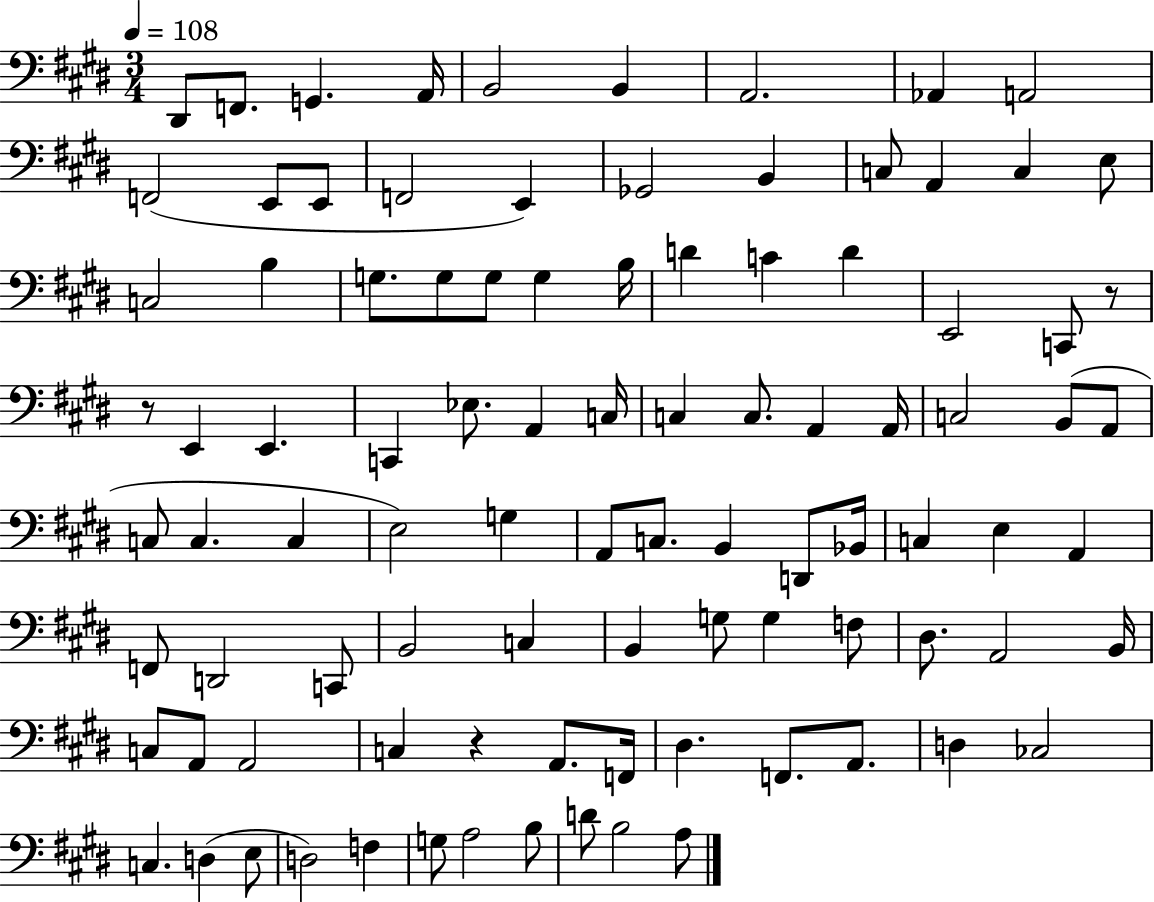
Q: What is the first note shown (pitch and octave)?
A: D#2